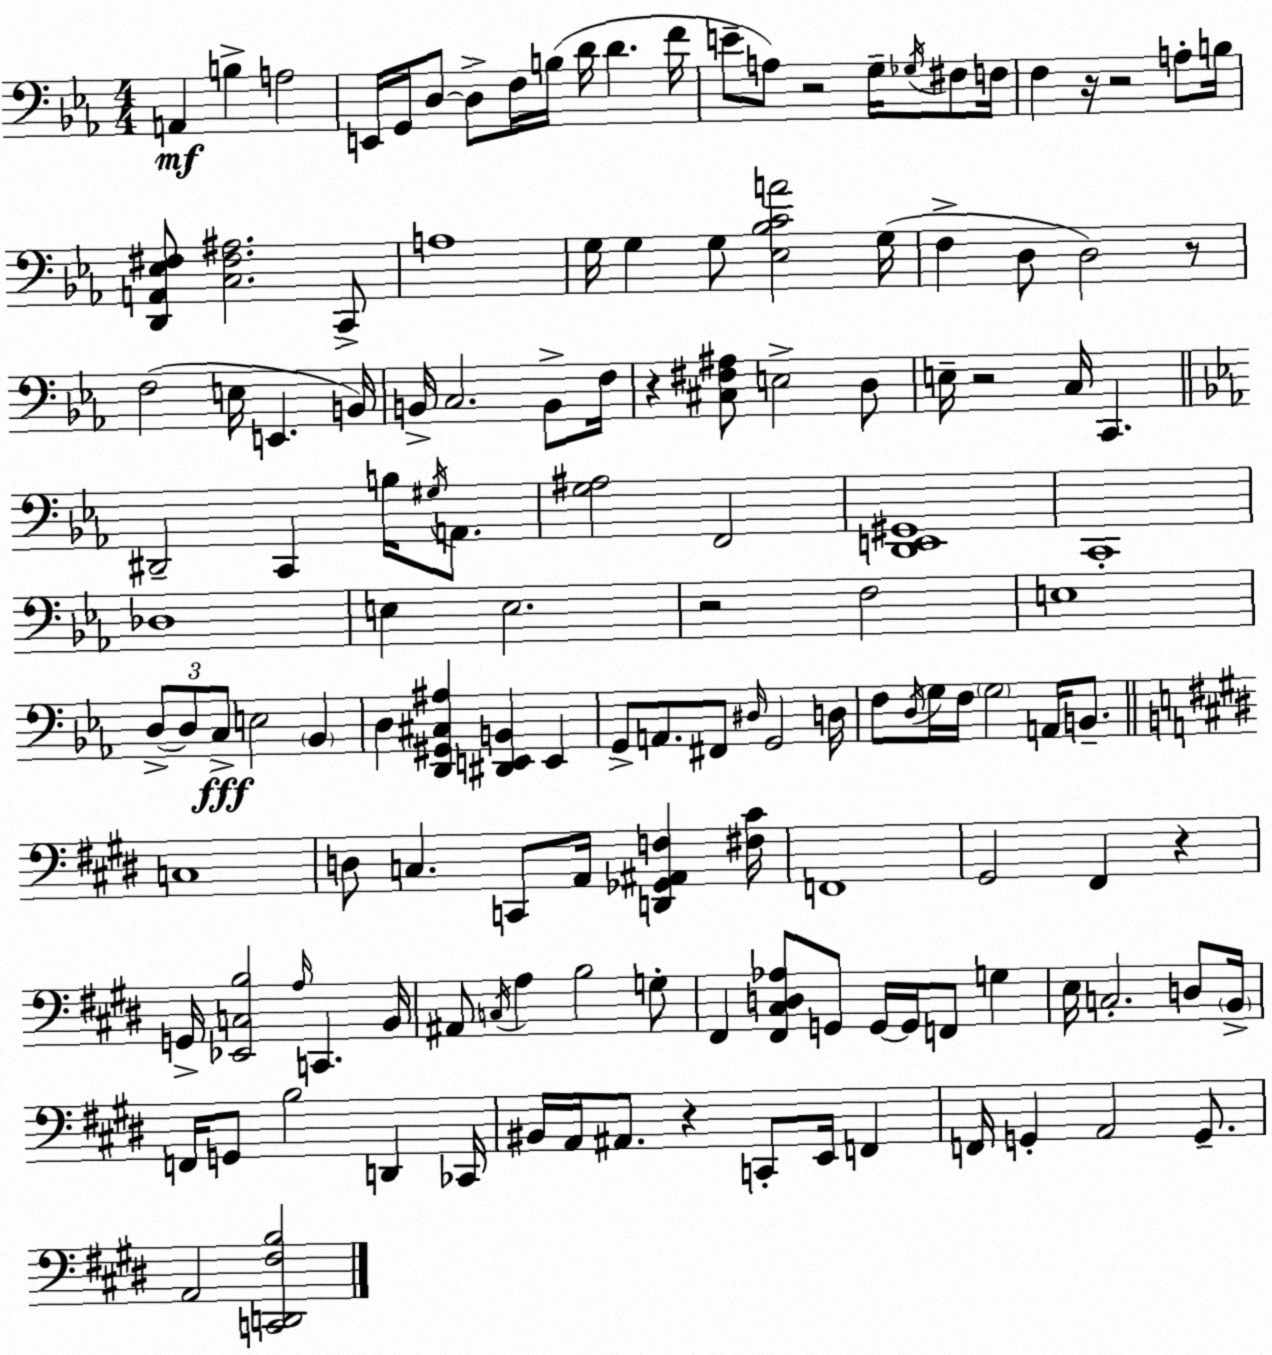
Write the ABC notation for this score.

X:1
T:
M:4/4
L:1/8
K:Eb clef=bass
!mf!=A,,2 !accent!=B,2 =A,4 | =E,,/2 G,,/2 D,- !accent!D, F,/2 (=B,/2 D/2 D3 F/2 | !tenuto!=E =A,) z4 !tenuto!G,/2 {/_G,/2} ^F, =F,/2 | F,2 z/2 z4 .=A, =B,/2 |
[D,,=A,,E,^F,] [C,^F,^A,]6 !accent!C,, | =A,8 | G,/2 G,2 G, [E,B,C=A]4 (G,/2 | !accent!F,2 D, D,4) z |
(F,4 =E,/2 =E,,3 =B,,/2) | !accent!=B,,/2 C,6 !accent!=B,, F,/2 | z2 [^C,^F,^A,] !accent!=E,4 D, | !tenuto!=E,/2 z4 C,/2 C,,3 ||
K:Eb clef=bass
!tenuto!^D,,4 C,,2 =B,/2 {/^G,/2} =A,,3/2 | [G,^A,]4 F,,4 | [D,,=E,,^G,,]8 | .C,,8 |
_D,8 | =E,2 =E,6 | z4 F,4 | =E,8 |
(3!accent!D,- D, !fff!!accent!C, =E,4 B,,2 | D,2 [D,,^G,,^C,^A,]2 [^D,,=E,,=B,,]2 =E,,2 | !accent!G,, =A,,3/2 ^F,, {^D,/2} G,,4 =D,/2 | F, {/D,/2} G,/2 F,/2 G,4 =A,,/2 !tenuto!=B,,3/2 ||
K:E clef=bass
=C,8 | =D, =C,3 =C,, A,,/2 [=D,,_G,,^A,,=F,]2 [^F,^C]/2 | =F,,8 | G,,4 F,,2 z2 |
!accent!=G,,/2 [_E,,=C,B,]4 {A,/2} =C,,3 B,,/2 | ^A,, {/=C,/2} =A,2 B,4 .=G, | F,,2 [F,,C,=D,_A,] =G,, =G,,/2- =G,,/2 =F,, =G,2 | E,/2 .=C,6 =D, !accent!B,,/2 |
=F,,/2 =G,, B,4 =D,,2 _C,,/2 | ^B,,/2 A,,/2 ^A,,3/2 z2 .=C,, E,,/2 =F,,2 | =F,,/2 .=G,,2 A,,4 !tenuto!=G,,3/2 | A,,4 [=C,,=D,,F,B,]4 |]